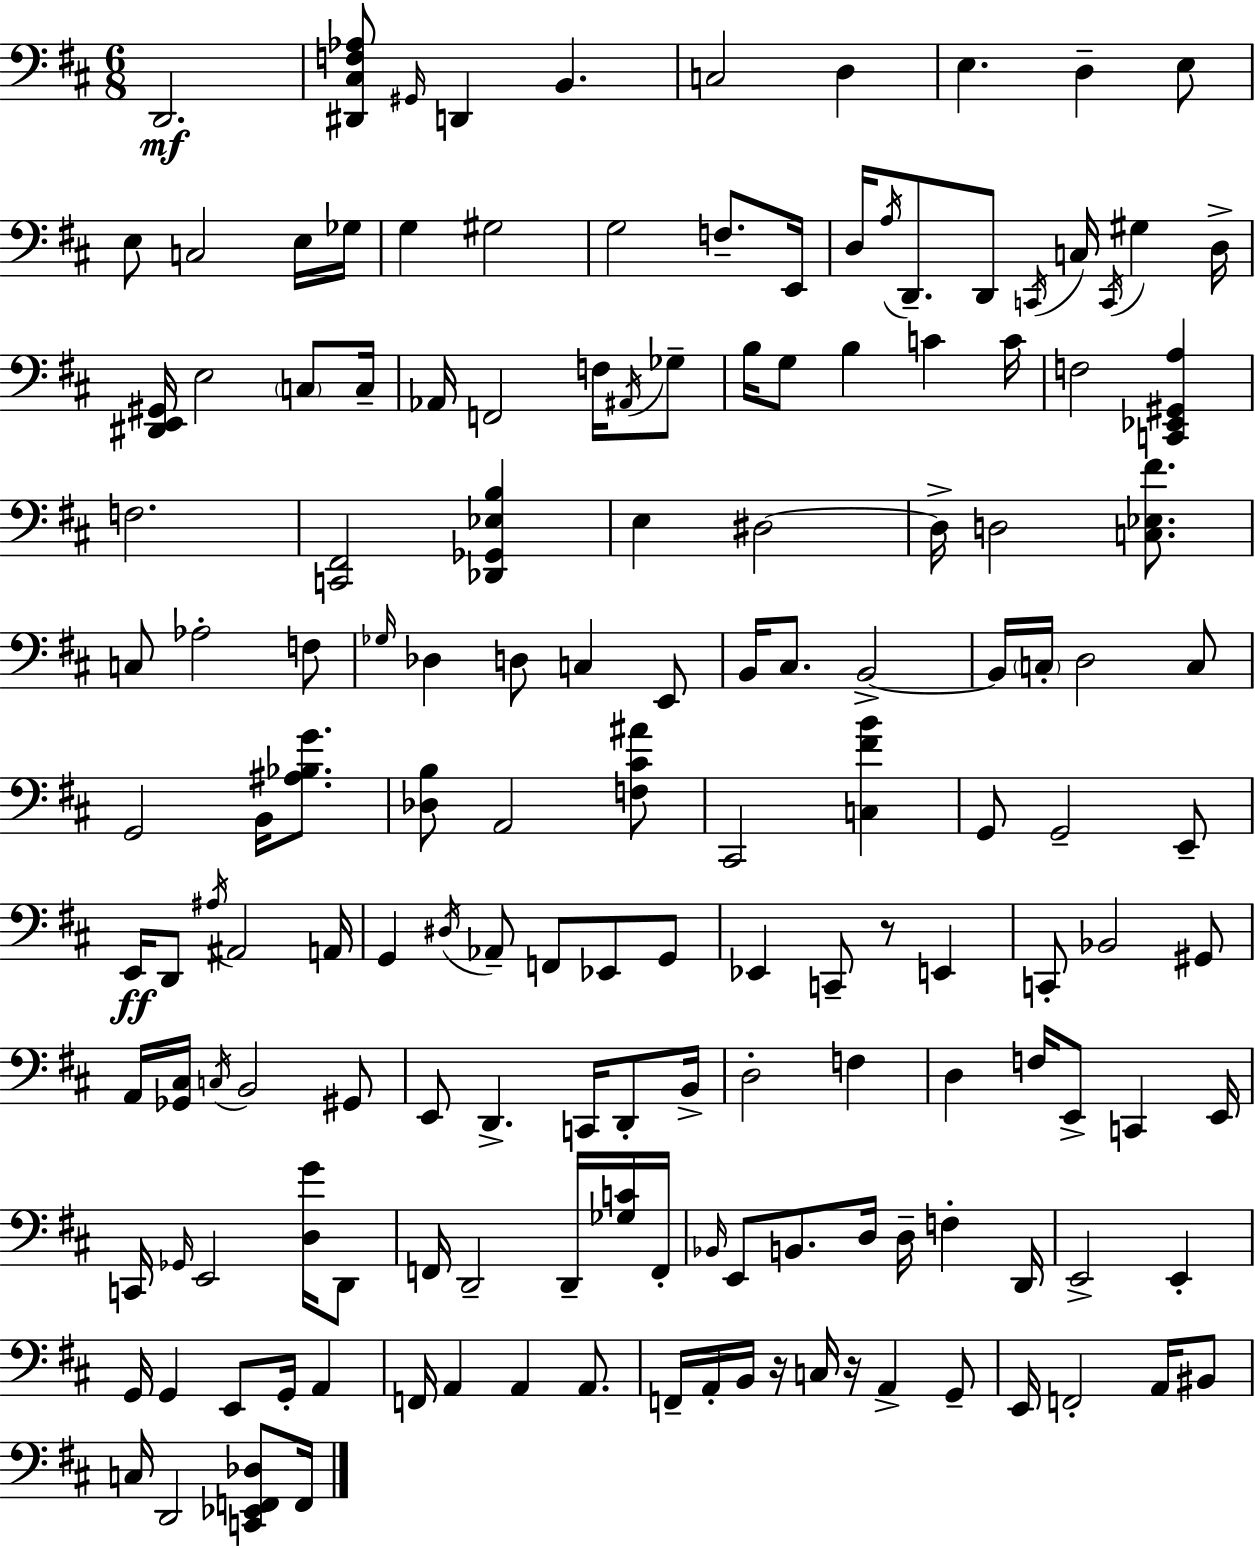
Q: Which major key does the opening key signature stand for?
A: D major